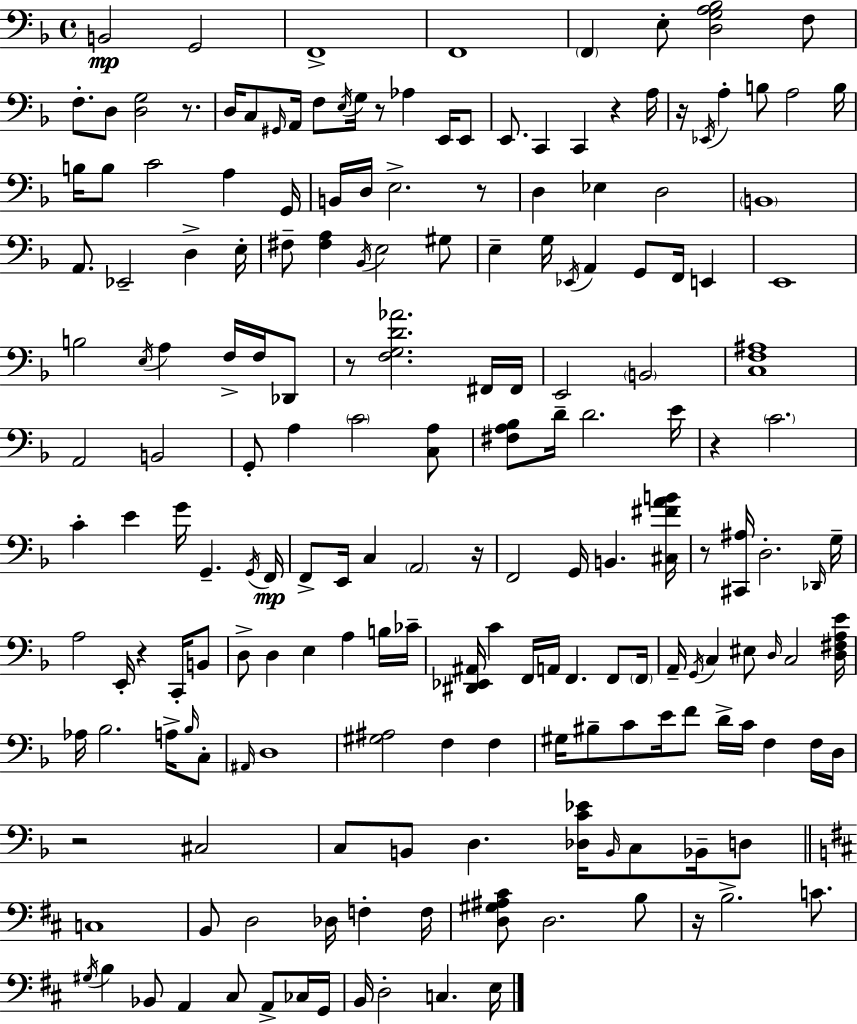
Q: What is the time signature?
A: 4/4